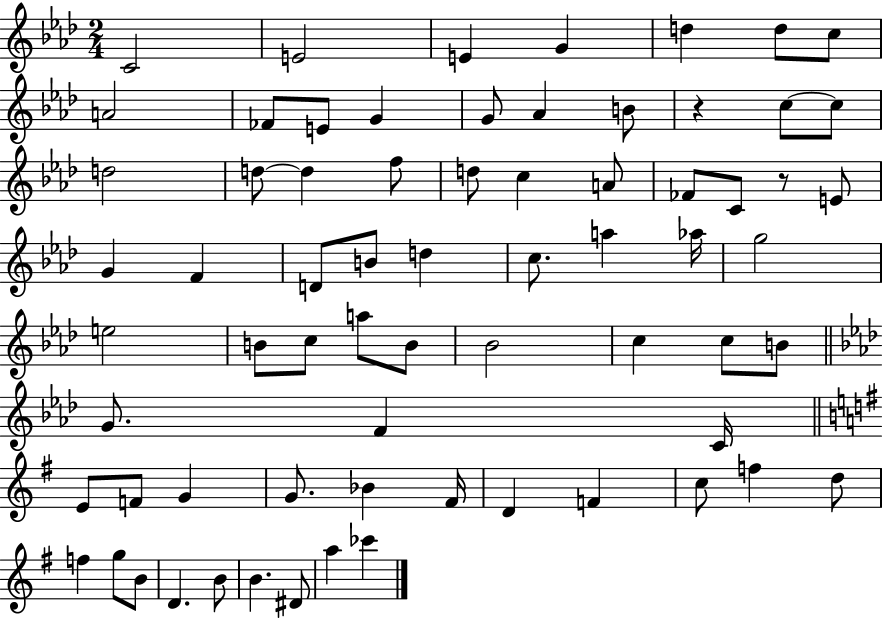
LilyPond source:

{
  \clef treble
  \numericTimeSignature
  \time 2/4
  \key aes \major
  c'2 | e'2 | e'4 g'4 | d''4 d''8 c''8 | \break a'2 | fes'8 e'8 g'4 | g'8 aes'4 b'8 | r4 c''8~ c''8 | \break d''2 | d''8~ d''4 f''8 | d''8 c''4 a'8 | fes'8 c'8 r8 e'8 | \break g'4 f'4 | d'8 b'8 d''4 | c''8. a''4 aes''16 | g''2 | \break e''2 | b'8 c''8 a''8 b'8 | bes'2 | c''4 c''8 b'8 | \break \bar "||" \break \key aes \major g'8. f'4 c'16 | \bar "||" \break \key g \major e'8 f'8 g'4 | g'8. bes'4 fis'16 | d'4 f'4 | c''8 f''4 d''8 | \break f''4 g''8 b'8 | d'4. b'8 | b'4. dis'8 | a''4 ces'''4 | \break \bar "|."
}